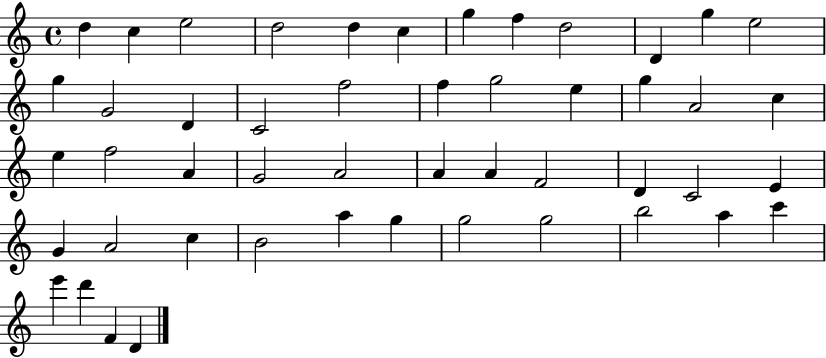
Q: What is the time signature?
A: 4/4